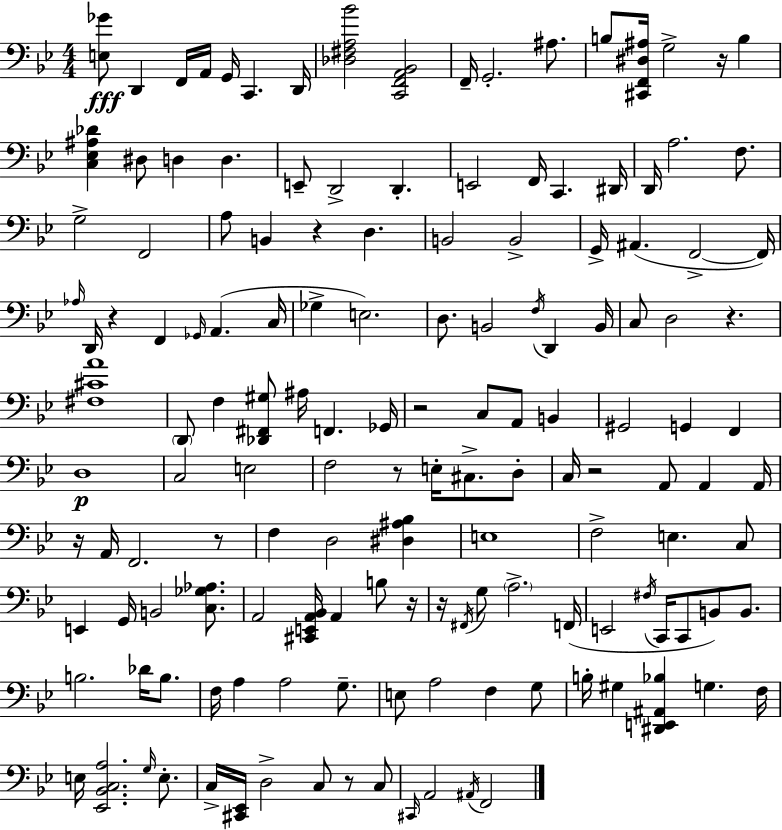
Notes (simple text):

[E3,Gb4]/e D2/q F2/s A2/s G2/s C2/q. D2/s [Db3,F#3,A3,Bb4]/h [C2,F2,A2,Bb2]/h F2/s G2/h. A#3/e. B3/e [C#2,F2,D#3,A#3]/s G3/h R/s B3/q [C3,Eb3,A#3,Db4]/q D#3/e D3/q D3/q. E2/e D2/h D2/q. E2/h F2/s C2/q. D#2/s D2/s A3/h. F3/e. G3/h F2/h A3/e B2/q R/q D3/q. B2/h B2/h G2/s A#2/q. F2/h F2/s {Ab3/s} D2/s R/q F2/q {Gb2/s} A2/q. C3/s Gb3/q E3/h. D3/e. B2/h {F3/s} D2/q B2/s C3/e D3/h R/q. [F#3,C#4,A4]/w D2/e F3/q [Db2,F#2,G#3]/e A#3/s F2/q. Gb2/s R/h C3/e A2/e B2/q G#2/h G2/q F2/q D3/w C3/h E3/h F3/h R/e E3/s C#3/e. D3/e C3/s R/h A2/e A2/q A2/s R/s A2/s F2/h. R/e F3/q D3/h [D#3,A#3,Bb3]/q E3/w F3/h E3/q. C3/e E2/q G2/s B2/h [C3,Gb3,Ab3]/e. A2/h [C#2,E2,A2,Bb2]/s A2/q B3/e R/s R/s {F#2/s} G3/e A3/h. F2/s E2/h {F#3/s} C2/s C2/e B2/e B2/e. B3/h. Db4/s B3/e. F3/s A3/q A3/h G3/e. E3/e A3/h F3/q G3/e B3/s G#3/q [D#2,E2,A#2,Bb3]/q G3/q. F3/s E3/s [Eb2,Bb2,C3,A3]/h. {G3/s} E3/e. C3/s [C#2,Eb2]/s D3/h C3/e R/e C3/e {C#2/s} A2/h {A#2/s} F2/h